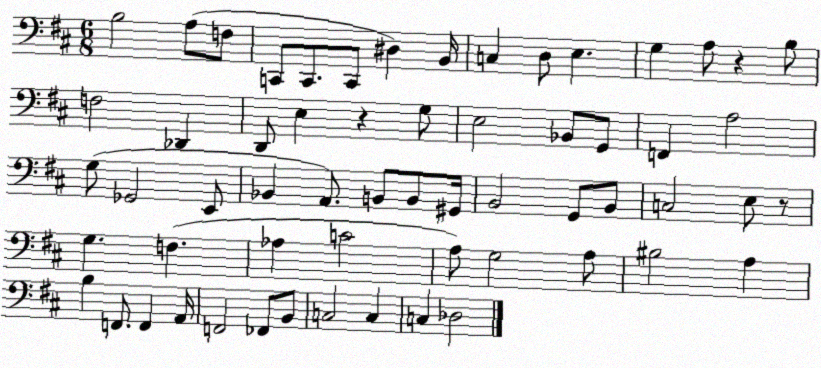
X:1
T:
M:6/8
L:1/8
K:D clef=bass
B,4 (A, =F, | =C,, =C,,3/2 =C,, ^D,2) B,,/2 | =C,2 D, E,3 | G,2 A, z2 B, |
=F,4 _D,,2 | D,, E,2 z2 G, | E,4 _B,, G,, | =F,,2 A,4 |
(G, _G,,4 E,, | _B,,2 A,,3/2) =B,, =B,, ^G,,/2 | B,,4 G,, B,, | =C,4 E, z |
G,3 (=F,3 | _A,2 =C4 | A,) G,4 A, | ^B,4 A,2 |
B,2 =F,,3/2 =F,,2 A,,/2 | =F,,4 _F,, B,, | =C,4 =C,2 | =C,2 _D,4 |]